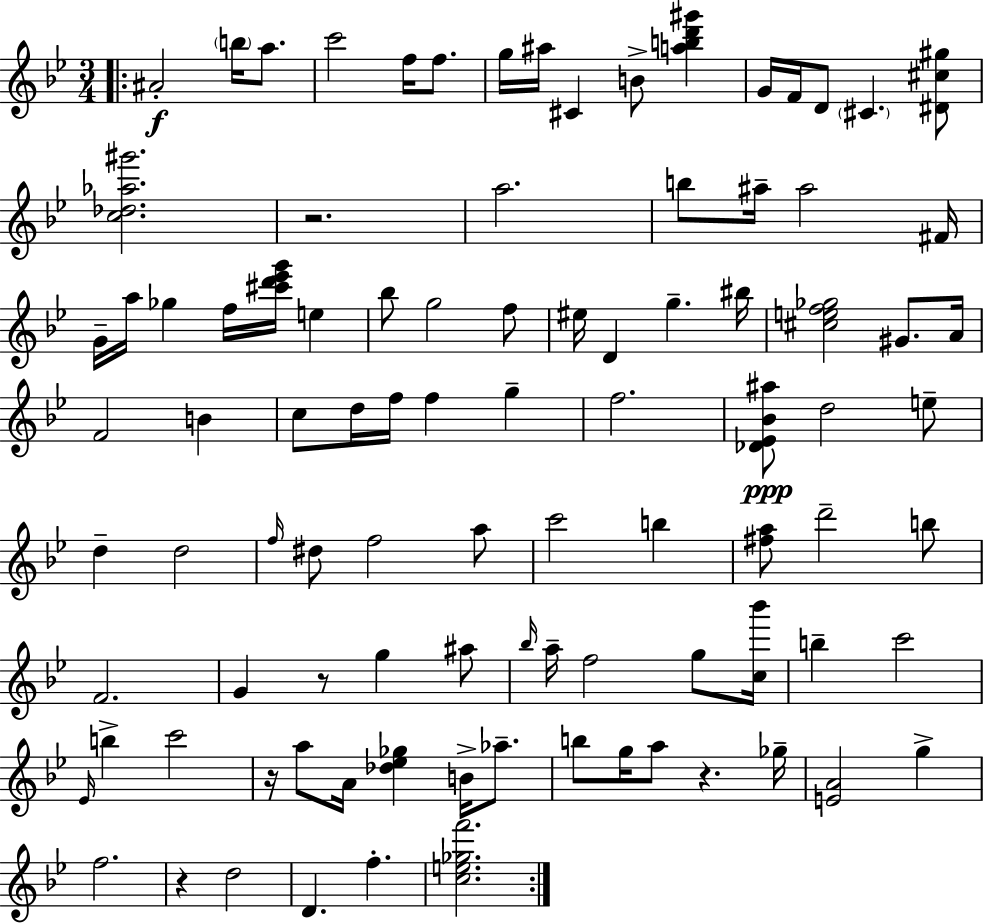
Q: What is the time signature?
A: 3/4